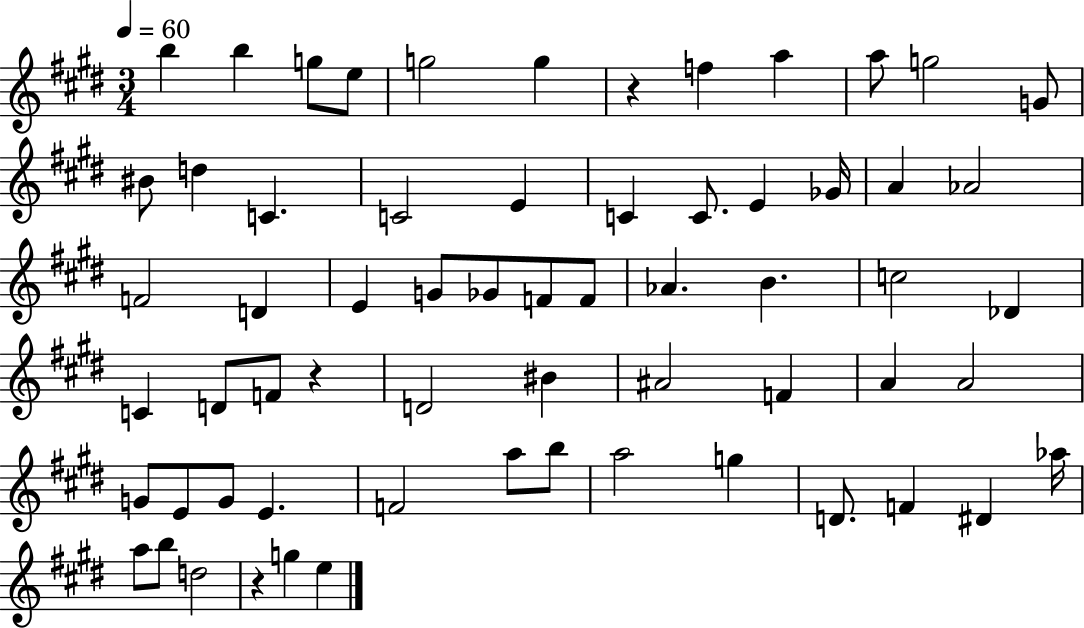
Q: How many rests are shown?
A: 3